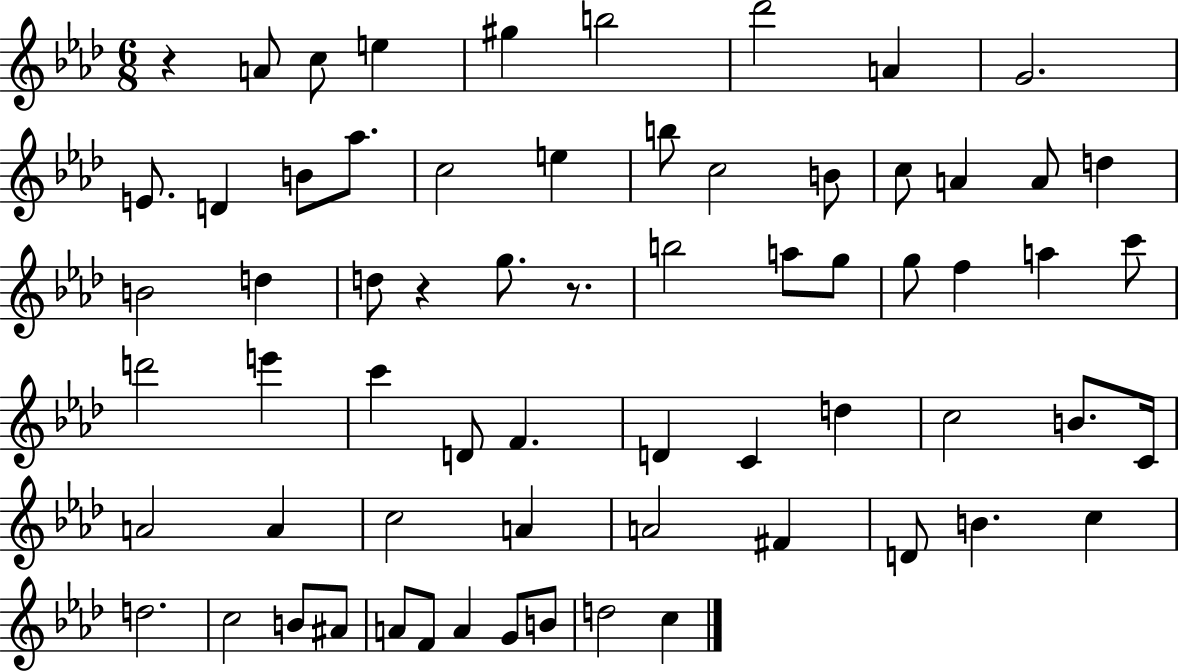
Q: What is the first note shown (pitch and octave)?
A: A4